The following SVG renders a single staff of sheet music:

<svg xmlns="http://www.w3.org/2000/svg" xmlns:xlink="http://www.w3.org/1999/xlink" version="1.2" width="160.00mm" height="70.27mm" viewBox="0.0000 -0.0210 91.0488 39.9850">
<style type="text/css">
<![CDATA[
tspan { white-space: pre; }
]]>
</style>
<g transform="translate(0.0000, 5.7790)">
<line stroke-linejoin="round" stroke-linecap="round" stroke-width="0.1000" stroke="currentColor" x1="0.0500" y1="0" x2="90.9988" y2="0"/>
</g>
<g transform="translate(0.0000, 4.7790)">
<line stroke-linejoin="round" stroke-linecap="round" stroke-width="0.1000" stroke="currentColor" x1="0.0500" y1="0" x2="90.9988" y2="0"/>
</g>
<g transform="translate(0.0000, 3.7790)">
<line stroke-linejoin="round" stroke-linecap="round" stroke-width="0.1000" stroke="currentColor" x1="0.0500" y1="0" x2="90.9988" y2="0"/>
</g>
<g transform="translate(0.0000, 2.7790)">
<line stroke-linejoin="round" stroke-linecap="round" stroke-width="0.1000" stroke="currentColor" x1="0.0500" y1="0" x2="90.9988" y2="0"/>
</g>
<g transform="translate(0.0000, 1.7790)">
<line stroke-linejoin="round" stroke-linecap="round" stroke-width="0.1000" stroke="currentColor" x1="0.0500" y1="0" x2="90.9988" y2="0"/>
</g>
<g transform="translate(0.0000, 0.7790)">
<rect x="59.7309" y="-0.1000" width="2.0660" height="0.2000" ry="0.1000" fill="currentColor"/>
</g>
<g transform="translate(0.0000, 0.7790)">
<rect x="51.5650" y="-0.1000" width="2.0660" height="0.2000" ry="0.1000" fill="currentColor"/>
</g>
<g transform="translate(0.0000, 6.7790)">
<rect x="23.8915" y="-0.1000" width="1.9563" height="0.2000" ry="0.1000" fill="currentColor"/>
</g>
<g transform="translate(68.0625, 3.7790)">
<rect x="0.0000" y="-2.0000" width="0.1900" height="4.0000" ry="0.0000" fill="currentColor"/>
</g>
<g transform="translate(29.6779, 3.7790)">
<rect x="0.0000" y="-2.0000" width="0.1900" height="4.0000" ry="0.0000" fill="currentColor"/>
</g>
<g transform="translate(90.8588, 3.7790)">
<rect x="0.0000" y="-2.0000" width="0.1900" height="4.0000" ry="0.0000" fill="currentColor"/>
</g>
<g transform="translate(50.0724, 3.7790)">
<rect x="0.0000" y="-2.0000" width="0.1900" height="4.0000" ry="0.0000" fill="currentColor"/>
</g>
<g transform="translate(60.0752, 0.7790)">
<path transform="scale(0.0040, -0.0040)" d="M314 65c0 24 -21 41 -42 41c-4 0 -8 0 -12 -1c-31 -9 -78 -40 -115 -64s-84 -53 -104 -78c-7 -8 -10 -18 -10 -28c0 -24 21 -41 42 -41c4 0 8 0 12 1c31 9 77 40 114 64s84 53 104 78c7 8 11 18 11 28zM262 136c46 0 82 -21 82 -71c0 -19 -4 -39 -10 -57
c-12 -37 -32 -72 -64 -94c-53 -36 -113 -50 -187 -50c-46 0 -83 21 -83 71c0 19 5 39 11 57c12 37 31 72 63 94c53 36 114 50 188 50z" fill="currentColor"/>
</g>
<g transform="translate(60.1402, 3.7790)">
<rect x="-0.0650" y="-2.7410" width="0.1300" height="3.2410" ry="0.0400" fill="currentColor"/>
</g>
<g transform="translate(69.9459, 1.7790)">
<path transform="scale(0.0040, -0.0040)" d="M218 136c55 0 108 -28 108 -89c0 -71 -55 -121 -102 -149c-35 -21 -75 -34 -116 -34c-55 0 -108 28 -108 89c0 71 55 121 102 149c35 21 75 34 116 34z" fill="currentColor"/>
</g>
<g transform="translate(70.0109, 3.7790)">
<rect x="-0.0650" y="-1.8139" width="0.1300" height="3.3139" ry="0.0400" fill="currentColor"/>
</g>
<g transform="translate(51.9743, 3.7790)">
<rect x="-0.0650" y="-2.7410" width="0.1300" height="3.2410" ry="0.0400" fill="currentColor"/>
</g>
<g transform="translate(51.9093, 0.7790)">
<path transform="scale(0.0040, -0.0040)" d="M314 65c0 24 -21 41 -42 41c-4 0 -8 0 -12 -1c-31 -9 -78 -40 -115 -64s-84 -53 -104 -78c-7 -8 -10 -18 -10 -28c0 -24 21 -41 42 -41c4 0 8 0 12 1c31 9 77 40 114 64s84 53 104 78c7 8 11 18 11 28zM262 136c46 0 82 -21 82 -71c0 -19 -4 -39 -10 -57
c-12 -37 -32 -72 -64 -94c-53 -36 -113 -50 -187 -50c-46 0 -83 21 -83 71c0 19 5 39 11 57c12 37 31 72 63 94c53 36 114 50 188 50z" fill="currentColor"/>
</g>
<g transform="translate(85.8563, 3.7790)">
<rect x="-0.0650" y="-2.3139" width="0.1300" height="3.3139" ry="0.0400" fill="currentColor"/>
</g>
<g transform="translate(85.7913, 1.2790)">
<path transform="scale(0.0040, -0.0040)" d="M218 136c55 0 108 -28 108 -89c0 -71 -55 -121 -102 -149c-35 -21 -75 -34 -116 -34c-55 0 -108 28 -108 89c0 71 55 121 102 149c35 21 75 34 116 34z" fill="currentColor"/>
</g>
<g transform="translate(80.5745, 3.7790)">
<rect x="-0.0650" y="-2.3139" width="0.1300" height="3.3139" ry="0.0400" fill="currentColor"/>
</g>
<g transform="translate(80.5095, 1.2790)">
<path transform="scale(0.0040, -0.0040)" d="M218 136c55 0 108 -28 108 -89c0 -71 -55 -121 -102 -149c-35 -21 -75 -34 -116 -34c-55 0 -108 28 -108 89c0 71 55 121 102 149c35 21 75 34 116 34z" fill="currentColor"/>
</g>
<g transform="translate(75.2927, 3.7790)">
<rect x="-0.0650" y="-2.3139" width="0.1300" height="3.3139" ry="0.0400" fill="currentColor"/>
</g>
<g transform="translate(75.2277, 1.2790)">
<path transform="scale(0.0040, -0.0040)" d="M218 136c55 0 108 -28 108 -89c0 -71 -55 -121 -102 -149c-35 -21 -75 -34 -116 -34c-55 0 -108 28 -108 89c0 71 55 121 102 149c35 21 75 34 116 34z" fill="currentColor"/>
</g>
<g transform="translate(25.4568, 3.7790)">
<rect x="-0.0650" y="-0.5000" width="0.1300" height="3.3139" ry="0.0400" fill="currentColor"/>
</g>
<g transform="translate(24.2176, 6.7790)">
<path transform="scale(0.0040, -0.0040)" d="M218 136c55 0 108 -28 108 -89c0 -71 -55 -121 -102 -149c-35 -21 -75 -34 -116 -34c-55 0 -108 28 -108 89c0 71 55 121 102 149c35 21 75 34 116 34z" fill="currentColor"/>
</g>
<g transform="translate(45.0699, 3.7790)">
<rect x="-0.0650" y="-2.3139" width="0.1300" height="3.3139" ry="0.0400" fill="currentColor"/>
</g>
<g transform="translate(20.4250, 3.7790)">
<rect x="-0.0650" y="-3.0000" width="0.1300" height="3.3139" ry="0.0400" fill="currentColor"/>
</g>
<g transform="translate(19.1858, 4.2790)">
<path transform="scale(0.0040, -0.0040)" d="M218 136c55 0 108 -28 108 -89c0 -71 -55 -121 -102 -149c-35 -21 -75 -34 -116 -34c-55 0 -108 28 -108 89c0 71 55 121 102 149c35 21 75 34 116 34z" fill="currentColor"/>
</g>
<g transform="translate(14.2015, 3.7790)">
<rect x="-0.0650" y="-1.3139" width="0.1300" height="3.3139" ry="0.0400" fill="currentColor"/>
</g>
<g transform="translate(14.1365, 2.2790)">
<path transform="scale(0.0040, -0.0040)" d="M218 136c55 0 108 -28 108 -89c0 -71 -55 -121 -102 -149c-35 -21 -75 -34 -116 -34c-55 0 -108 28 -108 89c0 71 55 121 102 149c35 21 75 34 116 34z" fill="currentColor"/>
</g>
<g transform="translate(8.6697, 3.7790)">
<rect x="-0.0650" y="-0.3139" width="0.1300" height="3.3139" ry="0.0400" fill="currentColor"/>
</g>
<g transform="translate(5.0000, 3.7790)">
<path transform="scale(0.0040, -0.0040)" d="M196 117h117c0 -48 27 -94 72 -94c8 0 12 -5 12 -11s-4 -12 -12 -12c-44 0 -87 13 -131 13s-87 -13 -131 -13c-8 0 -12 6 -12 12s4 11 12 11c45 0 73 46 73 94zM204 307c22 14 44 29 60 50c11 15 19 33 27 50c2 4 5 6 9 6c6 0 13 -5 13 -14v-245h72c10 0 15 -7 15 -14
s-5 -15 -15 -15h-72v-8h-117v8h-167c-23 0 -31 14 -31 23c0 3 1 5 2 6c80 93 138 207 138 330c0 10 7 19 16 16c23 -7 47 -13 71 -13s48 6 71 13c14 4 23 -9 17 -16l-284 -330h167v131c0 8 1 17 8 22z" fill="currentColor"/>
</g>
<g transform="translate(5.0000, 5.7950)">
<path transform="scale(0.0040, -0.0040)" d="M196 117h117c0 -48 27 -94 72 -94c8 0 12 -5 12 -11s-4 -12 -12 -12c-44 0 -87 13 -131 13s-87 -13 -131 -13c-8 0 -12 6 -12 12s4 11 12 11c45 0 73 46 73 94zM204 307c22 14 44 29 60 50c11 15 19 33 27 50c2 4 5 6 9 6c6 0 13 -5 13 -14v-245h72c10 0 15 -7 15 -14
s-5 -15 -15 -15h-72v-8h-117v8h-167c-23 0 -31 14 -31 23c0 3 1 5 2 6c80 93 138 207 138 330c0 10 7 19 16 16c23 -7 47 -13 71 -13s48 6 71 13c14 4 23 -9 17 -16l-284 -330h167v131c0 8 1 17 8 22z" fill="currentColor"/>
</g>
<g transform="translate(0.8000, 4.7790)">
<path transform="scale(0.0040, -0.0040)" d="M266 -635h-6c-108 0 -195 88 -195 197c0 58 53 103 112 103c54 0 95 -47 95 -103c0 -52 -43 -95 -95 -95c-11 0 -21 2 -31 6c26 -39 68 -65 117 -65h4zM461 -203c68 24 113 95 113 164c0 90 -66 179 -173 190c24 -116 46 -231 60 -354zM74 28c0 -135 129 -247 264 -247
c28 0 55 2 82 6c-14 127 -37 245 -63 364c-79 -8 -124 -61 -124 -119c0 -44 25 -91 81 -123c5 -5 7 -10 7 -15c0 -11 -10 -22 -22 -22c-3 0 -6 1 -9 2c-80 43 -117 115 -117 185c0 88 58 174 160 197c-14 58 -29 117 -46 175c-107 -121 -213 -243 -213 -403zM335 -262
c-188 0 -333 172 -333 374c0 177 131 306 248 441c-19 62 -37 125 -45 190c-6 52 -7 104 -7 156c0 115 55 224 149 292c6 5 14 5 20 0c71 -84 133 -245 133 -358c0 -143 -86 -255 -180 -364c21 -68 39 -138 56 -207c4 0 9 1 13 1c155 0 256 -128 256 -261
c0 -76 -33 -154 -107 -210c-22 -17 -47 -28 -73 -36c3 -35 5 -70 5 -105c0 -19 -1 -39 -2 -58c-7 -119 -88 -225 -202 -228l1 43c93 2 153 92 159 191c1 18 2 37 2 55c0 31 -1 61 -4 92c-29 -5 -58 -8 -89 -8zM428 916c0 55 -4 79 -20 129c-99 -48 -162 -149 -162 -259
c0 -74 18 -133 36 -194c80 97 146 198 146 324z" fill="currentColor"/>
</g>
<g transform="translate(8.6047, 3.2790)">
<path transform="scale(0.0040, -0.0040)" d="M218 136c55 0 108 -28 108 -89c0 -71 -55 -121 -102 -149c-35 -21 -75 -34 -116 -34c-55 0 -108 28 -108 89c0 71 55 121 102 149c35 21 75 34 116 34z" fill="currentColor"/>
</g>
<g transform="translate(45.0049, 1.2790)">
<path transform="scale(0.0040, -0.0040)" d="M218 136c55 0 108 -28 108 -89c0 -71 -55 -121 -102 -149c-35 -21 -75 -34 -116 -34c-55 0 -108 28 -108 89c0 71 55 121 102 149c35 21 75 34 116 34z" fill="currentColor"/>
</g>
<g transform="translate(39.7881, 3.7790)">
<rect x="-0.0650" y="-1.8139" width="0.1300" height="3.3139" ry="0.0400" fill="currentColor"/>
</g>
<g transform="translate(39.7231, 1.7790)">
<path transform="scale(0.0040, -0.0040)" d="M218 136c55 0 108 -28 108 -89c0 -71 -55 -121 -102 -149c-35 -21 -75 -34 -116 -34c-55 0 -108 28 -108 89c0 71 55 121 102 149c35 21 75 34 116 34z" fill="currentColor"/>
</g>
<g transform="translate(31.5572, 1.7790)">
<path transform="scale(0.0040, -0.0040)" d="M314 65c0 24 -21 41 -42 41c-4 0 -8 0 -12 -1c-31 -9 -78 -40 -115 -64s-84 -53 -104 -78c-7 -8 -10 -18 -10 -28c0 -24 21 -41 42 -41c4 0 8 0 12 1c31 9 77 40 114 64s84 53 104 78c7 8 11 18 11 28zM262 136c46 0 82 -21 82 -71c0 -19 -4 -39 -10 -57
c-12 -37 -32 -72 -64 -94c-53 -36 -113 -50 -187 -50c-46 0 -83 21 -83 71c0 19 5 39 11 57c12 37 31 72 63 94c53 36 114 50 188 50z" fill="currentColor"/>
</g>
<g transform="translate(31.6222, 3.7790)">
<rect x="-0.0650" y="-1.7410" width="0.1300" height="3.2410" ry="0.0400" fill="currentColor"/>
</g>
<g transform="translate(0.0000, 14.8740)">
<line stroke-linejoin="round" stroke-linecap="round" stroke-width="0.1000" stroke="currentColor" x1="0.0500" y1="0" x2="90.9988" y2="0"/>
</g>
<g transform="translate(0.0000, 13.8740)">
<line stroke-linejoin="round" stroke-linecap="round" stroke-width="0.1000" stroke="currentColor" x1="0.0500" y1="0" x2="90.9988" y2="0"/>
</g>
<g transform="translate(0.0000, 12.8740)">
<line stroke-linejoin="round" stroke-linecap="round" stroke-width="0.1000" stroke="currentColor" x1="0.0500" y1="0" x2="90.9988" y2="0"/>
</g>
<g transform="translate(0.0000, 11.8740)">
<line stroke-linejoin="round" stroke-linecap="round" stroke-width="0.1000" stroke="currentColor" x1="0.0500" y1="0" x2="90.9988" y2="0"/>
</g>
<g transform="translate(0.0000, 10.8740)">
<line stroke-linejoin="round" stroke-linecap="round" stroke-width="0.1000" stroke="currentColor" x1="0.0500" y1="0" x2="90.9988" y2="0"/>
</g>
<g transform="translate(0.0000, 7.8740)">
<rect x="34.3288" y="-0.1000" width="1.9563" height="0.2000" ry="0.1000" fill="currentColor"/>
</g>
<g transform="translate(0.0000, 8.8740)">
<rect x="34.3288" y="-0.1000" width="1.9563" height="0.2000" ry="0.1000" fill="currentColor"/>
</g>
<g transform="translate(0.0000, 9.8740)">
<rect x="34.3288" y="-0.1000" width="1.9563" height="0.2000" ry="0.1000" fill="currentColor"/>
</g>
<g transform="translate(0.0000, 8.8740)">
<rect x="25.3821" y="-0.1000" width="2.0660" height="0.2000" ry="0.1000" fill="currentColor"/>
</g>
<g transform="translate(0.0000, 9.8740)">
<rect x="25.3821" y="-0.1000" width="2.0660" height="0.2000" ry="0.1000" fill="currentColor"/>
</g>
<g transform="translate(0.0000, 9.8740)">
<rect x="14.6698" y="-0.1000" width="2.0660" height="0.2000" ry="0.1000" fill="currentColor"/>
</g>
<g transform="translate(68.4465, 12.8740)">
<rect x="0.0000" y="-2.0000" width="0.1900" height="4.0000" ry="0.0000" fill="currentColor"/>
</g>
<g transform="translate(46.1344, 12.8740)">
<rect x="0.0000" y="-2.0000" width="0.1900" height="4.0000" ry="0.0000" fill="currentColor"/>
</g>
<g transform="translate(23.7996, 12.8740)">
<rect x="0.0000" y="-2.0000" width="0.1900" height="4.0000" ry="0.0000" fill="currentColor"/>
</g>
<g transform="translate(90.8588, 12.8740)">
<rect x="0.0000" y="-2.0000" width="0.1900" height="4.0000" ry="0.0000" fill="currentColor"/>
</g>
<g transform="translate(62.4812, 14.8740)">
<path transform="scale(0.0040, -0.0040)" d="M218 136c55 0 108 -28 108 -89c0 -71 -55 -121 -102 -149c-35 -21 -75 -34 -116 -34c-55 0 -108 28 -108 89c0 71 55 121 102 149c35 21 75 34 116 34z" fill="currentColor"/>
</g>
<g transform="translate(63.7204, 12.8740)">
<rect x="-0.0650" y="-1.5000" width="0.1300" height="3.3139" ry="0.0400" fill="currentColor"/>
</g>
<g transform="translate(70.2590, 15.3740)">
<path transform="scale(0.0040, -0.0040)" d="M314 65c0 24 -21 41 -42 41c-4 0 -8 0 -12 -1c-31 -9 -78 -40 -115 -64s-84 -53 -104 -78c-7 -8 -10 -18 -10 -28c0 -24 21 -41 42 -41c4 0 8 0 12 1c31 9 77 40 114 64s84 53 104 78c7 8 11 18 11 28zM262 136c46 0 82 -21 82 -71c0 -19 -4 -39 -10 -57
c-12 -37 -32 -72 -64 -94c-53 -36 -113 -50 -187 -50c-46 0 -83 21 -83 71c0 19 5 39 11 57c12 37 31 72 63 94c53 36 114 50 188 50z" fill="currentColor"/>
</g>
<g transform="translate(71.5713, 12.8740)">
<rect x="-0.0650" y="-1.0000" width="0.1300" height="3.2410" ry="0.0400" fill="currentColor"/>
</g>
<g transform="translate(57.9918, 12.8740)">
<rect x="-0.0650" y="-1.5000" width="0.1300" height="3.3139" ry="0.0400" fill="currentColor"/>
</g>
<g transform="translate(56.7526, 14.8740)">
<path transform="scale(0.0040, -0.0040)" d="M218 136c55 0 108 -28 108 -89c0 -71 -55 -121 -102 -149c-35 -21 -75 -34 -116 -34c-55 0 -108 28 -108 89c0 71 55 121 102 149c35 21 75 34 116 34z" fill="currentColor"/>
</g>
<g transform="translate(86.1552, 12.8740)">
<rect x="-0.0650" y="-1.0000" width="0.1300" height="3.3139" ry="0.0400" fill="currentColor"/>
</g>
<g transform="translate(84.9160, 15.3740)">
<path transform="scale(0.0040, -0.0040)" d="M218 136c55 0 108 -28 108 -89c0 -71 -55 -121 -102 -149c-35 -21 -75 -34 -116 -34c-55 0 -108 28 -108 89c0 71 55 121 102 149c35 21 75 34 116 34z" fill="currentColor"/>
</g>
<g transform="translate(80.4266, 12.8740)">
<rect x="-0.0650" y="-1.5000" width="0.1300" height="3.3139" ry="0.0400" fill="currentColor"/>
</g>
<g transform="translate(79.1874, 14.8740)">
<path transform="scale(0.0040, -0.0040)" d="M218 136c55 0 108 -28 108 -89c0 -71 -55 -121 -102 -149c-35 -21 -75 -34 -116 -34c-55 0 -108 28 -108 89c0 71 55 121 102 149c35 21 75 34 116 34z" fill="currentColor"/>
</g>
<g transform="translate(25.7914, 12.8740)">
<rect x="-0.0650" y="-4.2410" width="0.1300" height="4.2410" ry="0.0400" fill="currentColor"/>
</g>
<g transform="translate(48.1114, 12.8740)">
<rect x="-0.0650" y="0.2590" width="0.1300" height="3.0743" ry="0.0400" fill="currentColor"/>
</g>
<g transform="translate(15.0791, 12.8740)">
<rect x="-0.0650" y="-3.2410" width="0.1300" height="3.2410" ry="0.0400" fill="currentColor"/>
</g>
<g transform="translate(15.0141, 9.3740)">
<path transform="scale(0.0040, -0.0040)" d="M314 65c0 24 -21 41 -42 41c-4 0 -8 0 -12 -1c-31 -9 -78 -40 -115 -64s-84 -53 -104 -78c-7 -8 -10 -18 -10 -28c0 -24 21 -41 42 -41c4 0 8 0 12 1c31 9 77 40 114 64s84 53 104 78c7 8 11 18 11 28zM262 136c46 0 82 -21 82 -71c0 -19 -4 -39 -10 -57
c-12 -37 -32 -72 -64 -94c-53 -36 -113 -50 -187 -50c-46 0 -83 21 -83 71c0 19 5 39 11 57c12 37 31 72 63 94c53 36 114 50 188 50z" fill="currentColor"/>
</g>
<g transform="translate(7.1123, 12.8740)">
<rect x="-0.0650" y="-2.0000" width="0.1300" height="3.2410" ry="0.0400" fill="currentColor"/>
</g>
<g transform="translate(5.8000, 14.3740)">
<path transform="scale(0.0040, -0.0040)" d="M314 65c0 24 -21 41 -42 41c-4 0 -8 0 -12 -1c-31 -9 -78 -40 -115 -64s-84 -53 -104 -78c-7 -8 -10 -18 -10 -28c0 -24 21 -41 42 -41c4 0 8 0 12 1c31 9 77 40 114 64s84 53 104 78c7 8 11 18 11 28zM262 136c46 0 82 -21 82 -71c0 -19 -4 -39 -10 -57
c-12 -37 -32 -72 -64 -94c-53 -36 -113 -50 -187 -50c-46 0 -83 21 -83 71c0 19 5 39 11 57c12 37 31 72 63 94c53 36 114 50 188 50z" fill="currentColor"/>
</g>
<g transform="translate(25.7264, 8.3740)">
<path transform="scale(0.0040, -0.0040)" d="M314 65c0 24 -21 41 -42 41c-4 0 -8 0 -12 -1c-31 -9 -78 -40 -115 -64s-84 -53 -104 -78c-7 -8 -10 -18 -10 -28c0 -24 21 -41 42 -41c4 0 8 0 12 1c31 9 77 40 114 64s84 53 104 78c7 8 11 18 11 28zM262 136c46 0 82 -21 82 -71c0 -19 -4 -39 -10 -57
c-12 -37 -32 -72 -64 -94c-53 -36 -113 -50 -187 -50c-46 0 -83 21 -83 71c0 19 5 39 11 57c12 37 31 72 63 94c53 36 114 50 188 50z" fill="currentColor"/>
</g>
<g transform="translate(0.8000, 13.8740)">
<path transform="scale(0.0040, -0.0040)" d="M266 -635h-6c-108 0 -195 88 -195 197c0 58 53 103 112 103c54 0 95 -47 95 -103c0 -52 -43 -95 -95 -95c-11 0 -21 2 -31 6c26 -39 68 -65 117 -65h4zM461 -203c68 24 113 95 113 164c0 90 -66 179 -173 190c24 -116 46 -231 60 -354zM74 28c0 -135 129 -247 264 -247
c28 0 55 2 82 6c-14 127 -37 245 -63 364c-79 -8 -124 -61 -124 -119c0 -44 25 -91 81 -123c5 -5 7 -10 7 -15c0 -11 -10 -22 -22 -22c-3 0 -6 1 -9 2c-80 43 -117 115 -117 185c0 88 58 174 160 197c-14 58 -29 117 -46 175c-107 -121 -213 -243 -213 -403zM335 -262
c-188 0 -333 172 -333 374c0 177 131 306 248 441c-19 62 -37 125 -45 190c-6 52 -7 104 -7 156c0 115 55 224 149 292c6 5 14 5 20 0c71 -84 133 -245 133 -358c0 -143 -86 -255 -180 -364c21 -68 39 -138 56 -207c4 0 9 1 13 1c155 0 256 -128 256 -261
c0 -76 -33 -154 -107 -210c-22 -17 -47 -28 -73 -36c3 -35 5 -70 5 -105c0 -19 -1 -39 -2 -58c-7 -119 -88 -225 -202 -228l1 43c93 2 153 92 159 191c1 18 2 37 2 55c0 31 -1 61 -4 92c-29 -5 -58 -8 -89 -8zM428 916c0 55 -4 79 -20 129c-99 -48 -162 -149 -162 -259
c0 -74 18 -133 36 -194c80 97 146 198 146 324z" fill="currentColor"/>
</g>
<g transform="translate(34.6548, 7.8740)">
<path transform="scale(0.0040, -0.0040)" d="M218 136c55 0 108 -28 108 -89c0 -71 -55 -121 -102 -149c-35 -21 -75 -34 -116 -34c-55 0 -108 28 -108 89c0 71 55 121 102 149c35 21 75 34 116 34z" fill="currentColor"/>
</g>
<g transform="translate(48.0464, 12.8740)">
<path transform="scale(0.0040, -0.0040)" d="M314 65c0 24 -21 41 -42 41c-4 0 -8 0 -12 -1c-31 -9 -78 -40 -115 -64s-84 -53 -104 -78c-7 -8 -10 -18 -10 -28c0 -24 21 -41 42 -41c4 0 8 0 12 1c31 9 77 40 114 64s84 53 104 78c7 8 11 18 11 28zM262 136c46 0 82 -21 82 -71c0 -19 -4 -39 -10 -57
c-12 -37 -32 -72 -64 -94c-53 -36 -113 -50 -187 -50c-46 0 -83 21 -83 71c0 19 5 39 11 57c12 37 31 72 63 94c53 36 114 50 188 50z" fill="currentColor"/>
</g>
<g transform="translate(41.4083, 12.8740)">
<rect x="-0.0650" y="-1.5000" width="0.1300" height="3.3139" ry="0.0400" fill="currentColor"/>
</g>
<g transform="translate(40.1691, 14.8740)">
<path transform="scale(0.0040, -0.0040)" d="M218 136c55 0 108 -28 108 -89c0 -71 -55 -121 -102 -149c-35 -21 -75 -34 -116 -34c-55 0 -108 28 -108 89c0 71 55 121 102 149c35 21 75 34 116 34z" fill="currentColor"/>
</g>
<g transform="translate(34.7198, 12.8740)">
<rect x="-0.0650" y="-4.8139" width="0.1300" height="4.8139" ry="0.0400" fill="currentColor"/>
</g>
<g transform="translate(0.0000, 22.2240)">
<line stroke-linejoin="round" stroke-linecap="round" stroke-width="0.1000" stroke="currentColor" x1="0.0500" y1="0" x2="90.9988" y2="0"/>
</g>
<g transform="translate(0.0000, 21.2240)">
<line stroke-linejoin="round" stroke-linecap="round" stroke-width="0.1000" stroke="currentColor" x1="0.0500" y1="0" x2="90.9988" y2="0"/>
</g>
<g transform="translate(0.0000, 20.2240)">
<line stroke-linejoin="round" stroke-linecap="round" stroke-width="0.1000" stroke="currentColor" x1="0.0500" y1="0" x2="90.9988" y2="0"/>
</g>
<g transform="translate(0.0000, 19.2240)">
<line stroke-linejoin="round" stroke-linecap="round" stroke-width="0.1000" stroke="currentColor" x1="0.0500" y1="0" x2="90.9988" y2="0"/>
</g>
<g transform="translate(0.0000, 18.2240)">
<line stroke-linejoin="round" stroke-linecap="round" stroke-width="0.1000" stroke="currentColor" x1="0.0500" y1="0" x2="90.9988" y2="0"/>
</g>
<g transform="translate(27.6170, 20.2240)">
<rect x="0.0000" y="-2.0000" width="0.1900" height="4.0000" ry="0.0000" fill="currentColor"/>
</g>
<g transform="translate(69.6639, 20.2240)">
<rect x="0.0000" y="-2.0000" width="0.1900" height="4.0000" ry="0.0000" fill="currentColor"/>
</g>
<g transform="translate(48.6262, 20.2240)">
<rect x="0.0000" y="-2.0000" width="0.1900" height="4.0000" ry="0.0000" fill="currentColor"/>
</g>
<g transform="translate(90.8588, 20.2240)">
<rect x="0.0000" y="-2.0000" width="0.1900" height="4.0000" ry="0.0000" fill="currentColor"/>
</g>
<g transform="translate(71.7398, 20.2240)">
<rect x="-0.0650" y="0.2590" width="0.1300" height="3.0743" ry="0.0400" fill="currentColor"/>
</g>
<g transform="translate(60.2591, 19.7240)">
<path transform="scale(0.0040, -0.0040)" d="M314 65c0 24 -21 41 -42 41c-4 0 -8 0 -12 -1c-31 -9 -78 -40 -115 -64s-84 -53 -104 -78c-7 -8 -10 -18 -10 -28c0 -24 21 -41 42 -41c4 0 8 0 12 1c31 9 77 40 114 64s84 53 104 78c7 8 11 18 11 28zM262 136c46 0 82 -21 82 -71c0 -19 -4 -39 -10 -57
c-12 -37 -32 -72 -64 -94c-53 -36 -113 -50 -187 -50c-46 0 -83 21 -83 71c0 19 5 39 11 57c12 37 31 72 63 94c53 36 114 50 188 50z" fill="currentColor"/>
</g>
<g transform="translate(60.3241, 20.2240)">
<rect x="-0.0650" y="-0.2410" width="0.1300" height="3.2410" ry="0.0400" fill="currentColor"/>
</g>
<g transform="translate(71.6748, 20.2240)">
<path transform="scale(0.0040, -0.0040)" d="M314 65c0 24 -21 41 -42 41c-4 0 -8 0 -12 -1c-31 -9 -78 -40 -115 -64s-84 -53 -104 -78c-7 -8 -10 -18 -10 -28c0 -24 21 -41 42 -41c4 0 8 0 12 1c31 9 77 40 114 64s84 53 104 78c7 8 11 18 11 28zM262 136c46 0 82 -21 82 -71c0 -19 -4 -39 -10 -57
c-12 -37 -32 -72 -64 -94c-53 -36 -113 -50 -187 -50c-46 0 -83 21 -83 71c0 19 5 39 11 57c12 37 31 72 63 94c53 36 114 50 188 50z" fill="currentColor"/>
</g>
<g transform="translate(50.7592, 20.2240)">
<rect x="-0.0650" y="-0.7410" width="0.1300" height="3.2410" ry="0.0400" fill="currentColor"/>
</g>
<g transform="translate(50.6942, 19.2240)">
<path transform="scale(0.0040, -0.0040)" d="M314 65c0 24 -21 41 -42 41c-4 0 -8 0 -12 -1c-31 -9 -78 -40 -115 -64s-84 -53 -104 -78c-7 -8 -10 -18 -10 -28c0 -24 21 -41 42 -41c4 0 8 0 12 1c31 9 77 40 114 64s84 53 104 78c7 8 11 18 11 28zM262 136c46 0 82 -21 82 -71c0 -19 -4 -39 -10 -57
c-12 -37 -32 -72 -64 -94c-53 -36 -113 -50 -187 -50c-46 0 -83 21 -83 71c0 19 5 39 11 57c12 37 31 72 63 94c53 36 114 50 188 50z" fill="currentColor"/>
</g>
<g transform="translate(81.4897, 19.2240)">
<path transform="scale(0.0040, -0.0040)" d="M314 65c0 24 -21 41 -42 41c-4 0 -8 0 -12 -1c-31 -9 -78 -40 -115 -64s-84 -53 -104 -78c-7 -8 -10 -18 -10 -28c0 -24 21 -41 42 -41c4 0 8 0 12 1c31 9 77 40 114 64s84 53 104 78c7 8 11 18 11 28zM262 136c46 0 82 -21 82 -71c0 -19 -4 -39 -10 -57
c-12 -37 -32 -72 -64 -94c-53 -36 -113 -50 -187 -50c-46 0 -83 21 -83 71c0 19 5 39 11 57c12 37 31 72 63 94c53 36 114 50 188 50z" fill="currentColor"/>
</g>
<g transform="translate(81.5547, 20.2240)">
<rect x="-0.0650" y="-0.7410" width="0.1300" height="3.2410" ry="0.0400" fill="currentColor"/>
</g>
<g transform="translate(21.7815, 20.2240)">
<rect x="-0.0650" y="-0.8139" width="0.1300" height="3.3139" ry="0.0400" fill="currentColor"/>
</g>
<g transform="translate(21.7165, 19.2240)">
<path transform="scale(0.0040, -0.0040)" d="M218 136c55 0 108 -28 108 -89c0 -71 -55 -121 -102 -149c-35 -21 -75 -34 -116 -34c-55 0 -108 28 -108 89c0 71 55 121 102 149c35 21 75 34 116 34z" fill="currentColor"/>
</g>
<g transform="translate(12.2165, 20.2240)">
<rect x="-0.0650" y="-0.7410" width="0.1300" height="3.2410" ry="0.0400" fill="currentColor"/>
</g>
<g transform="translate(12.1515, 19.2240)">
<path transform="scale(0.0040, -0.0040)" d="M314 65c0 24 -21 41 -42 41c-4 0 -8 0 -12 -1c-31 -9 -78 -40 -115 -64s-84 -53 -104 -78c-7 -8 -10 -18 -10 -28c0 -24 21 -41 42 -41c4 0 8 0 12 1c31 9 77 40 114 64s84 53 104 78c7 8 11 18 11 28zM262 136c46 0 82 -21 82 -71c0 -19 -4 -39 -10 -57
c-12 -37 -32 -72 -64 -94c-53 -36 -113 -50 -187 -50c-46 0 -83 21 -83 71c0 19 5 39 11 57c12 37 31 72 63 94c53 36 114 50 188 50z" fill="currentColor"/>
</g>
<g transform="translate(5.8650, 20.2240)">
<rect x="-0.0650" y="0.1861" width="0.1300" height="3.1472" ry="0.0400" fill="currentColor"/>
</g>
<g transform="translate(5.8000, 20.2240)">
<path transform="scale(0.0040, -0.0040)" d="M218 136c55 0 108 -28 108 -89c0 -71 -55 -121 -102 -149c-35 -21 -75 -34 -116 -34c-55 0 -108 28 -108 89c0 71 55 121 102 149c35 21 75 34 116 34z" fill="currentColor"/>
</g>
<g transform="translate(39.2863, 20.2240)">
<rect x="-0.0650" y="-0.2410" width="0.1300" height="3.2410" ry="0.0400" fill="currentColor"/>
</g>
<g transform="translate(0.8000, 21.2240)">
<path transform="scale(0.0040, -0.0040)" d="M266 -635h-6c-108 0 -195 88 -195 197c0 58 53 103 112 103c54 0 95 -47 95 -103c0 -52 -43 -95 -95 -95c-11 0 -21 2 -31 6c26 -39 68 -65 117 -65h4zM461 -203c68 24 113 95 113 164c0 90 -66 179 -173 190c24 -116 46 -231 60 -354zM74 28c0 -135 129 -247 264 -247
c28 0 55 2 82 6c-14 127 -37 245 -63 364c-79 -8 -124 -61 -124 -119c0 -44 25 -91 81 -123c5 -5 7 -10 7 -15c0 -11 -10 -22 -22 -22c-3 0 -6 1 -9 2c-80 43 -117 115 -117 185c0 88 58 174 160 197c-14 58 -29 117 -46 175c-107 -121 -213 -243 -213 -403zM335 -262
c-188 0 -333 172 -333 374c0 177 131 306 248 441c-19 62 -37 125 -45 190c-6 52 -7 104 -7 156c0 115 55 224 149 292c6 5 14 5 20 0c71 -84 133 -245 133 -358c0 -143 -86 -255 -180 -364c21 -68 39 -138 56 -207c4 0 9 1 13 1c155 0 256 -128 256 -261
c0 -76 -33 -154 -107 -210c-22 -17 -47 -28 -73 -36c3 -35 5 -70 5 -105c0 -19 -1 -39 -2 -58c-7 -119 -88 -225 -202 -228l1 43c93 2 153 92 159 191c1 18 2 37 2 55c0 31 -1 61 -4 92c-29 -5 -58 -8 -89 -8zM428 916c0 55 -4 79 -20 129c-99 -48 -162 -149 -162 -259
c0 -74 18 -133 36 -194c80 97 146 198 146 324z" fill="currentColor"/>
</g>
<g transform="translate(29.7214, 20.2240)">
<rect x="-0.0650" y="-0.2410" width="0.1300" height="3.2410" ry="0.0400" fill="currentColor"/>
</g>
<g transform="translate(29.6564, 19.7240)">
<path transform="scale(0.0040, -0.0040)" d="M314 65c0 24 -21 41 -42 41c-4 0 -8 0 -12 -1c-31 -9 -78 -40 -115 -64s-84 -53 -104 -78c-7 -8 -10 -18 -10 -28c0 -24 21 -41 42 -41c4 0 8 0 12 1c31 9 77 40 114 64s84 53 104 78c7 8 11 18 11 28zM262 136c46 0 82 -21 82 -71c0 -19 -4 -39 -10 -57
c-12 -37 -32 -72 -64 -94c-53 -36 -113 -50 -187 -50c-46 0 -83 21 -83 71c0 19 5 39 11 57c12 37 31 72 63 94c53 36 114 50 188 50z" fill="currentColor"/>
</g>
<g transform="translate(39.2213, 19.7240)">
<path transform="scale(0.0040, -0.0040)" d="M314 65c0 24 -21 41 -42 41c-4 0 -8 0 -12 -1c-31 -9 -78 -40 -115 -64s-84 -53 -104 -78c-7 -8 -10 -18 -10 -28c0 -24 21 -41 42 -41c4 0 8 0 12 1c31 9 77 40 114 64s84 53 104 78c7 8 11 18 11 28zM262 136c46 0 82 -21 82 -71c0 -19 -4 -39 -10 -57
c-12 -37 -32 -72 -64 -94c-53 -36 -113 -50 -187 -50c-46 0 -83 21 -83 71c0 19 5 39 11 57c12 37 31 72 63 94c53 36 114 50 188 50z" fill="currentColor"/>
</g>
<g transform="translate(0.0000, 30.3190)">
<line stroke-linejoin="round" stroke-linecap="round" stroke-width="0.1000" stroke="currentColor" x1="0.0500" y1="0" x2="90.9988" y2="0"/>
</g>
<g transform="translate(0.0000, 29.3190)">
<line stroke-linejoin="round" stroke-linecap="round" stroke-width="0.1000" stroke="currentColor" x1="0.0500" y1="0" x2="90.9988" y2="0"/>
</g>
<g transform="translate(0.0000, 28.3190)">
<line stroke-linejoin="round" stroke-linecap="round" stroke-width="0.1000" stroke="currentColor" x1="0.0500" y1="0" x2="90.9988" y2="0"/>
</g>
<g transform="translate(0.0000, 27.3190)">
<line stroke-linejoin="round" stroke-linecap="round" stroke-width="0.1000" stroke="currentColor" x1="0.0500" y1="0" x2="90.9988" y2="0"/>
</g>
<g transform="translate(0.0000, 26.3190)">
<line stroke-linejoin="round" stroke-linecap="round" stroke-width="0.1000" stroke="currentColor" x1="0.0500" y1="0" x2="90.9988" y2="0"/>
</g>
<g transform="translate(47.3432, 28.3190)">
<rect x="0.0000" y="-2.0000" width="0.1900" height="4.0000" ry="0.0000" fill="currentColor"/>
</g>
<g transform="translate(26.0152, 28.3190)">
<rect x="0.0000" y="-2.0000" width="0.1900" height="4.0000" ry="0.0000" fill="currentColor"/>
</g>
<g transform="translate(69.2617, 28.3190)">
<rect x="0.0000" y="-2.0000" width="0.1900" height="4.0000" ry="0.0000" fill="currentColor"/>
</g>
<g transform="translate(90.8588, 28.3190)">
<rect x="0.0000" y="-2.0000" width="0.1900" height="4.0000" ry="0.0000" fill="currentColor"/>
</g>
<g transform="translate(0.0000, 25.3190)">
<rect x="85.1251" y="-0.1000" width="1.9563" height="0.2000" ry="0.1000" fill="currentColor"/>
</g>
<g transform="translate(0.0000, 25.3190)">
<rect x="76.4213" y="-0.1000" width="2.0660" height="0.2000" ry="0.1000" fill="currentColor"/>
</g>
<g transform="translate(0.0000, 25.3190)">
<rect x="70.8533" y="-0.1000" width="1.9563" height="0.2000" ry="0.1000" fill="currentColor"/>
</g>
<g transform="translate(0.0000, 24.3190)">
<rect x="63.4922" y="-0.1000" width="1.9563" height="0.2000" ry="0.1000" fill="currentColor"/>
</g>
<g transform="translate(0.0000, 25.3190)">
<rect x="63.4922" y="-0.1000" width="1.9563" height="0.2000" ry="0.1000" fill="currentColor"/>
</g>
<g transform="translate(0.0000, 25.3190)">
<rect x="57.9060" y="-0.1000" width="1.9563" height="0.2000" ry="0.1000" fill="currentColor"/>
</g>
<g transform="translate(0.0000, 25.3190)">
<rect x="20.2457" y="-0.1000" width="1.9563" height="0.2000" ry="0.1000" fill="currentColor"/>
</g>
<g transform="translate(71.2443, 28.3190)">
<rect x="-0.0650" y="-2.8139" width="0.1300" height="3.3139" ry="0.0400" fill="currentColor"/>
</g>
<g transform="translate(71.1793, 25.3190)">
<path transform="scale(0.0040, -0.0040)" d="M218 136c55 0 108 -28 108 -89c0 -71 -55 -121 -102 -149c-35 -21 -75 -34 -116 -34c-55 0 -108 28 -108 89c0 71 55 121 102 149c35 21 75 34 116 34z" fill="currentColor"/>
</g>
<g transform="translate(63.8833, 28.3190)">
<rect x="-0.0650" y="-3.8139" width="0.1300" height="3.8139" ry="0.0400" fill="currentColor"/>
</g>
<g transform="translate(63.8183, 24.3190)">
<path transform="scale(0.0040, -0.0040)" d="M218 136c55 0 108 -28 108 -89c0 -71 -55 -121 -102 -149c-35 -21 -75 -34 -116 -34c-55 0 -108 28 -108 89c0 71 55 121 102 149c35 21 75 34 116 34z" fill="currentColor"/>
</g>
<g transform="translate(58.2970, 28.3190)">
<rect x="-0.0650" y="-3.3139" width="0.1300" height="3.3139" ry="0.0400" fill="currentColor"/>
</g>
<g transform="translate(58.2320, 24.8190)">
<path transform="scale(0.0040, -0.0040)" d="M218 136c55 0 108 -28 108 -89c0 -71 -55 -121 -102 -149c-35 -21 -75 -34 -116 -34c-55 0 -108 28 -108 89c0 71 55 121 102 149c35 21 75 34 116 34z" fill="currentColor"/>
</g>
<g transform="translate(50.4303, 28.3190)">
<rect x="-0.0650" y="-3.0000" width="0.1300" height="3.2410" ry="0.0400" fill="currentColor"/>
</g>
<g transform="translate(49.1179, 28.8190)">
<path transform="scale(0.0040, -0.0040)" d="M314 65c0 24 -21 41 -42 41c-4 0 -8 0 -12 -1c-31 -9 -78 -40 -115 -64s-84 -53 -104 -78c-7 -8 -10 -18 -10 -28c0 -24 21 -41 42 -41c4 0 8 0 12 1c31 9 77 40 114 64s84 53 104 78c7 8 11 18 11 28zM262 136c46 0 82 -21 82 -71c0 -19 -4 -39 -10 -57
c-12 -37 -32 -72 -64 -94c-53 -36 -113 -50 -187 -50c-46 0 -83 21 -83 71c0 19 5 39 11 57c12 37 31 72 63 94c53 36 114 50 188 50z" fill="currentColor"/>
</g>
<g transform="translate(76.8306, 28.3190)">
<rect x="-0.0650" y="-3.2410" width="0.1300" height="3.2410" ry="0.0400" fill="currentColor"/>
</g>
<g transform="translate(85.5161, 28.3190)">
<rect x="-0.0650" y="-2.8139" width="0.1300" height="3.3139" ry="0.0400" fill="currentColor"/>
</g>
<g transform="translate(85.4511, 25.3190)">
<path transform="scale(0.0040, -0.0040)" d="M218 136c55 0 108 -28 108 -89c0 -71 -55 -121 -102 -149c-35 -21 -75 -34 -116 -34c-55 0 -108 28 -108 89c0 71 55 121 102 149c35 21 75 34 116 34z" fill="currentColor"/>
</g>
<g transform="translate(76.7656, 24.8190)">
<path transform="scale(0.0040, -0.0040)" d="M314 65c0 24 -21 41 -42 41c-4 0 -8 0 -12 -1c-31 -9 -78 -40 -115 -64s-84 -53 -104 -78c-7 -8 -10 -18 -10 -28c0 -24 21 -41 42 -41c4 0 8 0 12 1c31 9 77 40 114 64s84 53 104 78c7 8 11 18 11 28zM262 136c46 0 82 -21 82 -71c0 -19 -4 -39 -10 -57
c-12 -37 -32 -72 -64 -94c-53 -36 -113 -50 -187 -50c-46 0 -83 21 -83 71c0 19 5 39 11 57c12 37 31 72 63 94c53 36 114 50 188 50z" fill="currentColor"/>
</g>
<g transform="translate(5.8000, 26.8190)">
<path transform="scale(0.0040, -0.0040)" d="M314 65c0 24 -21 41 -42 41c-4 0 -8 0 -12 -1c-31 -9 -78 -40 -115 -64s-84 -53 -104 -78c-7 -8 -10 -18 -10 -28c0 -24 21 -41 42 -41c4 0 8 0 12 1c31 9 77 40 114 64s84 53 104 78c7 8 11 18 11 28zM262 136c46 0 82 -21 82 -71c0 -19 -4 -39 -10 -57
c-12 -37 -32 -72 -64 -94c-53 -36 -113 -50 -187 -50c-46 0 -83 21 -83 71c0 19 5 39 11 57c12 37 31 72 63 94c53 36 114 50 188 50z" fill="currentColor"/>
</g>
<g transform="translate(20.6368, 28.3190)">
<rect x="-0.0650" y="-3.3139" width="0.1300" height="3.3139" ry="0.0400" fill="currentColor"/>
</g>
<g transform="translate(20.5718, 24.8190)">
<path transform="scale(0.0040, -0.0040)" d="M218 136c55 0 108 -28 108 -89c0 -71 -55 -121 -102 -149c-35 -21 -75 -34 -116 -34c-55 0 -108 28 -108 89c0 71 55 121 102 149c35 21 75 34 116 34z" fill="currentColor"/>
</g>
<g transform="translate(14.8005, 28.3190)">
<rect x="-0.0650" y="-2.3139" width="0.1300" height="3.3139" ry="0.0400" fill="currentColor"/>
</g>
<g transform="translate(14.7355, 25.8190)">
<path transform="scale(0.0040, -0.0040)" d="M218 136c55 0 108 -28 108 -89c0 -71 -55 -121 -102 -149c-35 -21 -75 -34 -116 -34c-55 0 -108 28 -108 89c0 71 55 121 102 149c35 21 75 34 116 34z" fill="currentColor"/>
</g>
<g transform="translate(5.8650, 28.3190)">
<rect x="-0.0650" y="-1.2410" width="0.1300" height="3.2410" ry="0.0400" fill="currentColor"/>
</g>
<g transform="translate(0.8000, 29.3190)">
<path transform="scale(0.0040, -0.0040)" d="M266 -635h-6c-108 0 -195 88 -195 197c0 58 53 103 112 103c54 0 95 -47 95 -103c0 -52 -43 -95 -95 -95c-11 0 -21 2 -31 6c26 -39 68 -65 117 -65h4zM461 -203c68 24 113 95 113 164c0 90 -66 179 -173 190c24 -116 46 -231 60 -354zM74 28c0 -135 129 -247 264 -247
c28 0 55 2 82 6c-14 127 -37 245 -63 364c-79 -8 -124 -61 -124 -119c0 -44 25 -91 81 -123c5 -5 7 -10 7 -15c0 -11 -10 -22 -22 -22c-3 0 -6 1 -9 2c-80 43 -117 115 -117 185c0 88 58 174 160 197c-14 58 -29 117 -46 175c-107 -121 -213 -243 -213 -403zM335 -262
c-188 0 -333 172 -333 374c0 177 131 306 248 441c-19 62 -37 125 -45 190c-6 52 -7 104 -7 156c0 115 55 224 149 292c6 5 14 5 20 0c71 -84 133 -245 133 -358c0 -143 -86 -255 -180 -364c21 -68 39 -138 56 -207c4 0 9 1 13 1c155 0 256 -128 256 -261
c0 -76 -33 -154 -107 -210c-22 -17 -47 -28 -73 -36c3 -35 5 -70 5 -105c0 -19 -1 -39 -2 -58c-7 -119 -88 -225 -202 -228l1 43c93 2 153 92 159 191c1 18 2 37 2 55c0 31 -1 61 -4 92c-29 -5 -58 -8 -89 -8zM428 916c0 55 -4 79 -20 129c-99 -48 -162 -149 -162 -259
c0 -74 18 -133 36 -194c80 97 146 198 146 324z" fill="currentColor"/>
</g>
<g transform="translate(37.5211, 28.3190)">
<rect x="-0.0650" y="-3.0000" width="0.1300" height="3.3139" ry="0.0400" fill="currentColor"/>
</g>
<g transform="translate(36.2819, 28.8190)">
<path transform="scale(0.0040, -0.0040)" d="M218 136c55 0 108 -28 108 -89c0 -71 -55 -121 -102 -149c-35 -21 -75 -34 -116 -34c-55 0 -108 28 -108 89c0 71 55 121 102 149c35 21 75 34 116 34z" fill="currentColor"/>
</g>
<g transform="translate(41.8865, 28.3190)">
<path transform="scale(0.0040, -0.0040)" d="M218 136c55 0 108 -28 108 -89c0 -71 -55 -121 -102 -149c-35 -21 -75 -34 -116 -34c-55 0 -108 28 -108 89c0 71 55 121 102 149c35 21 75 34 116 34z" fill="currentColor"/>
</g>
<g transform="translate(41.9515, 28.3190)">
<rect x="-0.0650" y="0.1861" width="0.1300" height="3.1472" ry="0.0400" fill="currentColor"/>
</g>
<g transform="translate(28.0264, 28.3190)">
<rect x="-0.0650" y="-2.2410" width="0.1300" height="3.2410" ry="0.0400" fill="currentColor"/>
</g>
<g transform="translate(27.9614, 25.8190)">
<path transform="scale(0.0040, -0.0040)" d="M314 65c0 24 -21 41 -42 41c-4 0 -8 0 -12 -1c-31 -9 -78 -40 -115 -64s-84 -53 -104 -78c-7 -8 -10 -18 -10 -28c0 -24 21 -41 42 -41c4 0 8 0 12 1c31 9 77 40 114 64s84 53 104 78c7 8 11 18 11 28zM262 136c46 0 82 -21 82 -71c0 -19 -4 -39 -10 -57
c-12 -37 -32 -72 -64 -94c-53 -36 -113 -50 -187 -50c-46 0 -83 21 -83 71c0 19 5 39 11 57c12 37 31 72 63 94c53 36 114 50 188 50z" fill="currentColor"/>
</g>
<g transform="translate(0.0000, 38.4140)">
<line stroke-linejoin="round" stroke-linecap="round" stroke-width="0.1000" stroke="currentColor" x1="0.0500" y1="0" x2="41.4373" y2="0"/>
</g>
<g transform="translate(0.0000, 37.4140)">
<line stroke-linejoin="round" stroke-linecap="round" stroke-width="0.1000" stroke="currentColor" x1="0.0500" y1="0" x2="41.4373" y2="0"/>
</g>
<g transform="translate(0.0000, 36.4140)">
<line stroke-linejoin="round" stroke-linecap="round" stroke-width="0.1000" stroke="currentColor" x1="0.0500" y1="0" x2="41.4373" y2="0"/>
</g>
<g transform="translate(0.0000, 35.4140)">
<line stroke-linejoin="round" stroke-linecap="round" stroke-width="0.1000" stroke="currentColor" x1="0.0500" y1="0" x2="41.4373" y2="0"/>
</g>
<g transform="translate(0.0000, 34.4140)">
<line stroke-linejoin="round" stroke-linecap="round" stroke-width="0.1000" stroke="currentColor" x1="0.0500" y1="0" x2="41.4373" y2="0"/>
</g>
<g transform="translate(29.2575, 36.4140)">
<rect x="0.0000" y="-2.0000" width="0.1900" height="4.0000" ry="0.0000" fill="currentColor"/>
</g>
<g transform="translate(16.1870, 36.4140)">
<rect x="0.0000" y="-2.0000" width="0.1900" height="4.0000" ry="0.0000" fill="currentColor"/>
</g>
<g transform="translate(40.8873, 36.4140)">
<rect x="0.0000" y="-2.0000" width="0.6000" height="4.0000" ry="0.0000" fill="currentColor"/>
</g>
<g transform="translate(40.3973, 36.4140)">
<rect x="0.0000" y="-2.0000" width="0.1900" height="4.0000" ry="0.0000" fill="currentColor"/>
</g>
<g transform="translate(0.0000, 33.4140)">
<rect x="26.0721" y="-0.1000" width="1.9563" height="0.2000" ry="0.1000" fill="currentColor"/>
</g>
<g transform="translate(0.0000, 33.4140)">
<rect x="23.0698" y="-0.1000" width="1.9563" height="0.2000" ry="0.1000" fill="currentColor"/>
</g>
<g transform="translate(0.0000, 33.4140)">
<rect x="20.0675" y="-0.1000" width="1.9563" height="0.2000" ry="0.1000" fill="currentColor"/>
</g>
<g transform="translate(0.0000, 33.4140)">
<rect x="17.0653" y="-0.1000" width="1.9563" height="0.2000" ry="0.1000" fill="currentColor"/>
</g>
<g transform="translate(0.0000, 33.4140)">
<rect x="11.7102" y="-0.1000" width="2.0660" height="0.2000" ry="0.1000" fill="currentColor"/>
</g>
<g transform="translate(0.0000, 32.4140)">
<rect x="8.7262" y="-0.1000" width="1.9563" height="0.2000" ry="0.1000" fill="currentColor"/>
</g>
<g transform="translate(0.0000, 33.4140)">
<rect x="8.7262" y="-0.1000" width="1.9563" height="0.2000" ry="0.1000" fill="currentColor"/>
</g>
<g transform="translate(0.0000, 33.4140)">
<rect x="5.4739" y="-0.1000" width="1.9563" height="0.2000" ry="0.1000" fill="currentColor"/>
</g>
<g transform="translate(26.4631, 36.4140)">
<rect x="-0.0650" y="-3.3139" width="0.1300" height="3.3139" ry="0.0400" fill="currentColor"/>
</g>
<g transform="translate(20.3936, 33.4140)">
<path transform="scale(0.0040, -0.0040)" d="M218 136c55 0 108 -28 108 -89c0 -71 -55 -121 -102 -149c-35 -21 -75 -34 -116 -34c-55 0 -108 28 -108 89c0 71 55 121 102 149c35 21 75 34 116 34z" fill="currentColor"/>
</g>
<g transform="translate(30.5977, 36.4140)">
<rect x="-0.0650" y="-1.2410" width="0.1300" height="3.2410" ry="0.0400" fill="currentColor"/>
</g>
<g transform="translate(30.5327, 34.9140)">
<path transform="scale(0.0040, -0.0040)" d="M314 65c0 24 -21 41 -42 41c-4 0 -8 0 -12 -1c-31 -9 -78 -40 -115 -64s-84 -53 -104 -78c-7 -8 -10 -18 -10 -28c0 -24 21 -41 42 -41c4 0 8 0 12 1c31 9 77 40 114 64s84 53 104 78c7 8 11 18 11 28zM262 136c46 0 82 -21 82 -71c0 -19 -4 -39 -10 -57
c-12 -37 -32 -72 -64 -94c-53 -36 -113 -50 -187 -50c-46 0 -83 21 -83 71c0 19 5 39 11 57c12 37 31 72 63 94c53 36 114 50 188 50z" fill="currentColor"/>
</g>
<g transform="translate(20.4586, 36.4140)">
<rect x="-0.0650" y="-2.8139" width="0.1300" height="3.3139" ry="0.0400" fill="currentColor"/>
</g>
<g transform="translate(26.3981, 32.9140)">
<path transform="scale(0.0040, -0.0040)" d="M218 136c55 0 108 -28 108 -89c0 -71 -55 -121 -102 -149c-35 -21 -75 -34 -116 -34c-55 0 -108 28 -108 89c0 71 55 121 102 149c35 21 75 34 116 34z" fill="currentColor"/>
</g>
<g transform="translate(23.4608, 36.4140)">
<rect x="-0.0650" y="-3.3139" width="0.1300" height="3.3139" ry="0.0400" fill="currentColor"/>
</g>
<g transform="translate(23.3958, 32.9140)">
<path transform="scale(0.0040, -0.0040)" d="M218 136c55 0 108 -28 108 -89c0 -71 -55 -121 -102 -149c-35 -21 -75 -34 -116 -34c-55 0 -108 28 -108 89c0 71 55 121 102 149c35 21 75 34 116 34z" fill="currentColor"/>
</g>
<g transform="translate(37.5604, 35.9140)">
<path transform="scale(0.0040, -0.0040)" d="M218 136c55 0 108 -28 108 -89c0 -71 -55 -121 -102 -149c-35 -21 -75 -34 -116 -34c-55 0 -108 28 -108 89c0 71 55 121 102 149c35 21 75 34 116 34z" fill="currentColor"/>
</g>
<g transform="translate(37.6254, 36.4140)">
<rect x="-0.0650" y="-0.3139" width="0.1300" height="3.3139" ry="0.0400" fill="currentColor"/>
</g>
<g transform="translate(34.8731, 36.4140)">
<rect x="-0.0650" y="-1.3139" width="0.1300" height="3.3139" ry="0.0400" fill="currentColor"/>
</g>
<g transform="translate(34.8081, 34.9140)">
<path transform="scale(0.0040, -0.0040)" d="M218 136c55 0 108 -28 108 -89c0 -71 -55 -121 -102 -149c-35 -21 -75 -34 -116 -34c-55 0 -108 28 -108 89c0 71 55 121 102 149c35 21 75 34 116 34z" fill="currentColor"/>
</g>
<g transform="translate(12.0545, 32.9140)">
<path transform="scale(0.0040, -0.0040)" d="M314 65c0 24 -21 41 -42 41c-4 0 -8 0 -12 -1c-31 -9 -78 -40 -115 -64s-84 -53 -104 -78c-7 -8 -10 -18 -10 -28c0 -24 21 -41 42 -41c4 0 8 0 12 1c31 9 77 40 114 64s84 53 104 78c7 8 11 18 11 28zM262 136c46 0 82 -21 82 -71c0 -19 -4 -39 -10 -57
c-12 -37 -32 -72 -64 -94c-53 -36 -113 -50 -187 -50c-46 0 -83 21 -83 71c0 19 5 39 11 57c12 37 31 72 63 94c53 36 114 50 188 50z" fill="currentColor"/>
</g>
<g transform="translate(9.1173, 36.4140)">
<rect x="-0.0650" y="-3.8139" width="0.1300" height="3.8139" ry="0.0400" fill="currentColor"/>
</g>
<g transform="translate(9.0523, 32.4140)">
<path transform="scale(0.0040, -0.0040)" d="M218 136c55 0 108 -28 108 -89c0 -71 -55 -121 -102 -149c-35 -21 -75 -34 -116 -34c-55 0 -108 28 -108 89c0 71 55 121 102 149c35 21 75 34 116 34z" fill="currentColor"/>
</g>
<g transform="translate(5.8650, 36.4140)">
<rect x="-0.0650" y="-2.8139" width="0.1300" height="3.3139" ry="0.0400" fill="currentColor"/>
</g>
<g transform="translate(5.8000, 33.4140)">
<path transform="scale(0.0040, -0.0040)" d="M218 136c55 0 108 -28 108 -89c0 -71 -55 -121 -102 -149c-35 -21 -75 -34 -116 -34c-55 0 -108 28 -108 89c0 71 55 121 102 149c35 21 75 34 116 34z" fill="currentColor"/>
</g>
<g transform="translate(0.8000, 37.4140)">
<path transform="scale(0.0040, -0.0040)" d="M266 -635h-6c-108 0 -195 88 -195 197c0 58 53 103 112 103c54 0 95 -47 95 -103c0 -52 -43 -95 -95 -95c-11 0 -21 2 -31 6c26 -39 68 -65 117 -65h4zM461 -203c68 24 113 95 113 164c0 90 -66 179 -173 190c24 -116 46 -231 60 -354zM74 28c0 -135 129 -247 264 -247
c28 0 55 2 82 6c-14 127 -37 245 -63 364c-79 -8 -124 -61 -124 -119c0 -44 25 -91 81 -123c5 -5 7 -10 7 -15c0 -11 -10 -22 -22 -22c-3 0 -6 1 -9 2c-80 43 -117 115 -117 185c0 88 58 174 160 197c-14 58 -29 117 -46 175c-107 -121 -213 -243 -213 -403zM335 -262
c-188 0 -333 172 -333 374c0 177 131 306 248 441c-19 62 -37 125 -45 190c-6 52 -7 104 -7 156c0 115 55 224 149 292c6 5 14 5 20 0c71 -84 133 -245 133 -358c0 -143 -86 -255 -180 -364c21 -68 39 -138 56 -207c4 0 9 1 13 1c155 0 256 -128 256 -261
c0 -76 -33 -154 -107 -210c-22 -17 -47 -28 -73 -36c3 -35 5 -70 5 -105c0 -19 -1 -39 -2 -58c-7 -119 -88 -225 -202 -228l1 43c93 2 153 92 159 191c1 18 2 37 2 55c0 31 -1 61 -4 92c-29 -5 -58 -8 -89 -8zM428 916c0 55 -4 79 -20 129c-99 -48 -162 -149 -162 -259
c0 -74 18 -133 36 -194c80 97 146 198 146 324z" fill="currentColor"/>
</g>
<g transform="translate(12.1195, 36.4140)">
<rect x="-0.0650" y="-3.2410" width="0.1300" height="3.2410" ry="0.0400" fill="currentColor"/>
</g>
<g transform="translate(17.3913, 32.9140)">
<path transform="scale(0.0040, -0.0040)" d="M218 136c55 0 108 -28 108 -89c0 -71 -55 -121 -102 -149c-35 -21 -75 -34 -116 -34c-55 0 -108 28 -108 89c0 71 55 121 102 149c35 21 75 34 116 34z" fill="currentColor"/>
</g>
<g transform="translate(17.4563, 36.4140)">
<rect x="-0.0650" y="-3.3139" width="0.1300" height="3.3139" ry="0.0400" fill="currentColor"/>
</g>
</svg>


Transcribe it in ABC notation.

X:1
T:
M:4/4
L:1/8
K:C
c2 e2 A2 C2 | f4 f2 g2 | a4 a4 | f2 g2 g2 g2 |
F4 b4 | d'4 e'2 E2 | B4 E2 E2 | D4 E2 D2 |
B2 d4 d2 | c4 c4 | d4 c4 | B4 d4 |
e4 g2 b2 | g4 A2 B2 | A4 b2 c'2 | a2 b4 a2 |
a2 c'2 b4 | b2 a2 b2 b2 | e4 e2 c2 |]